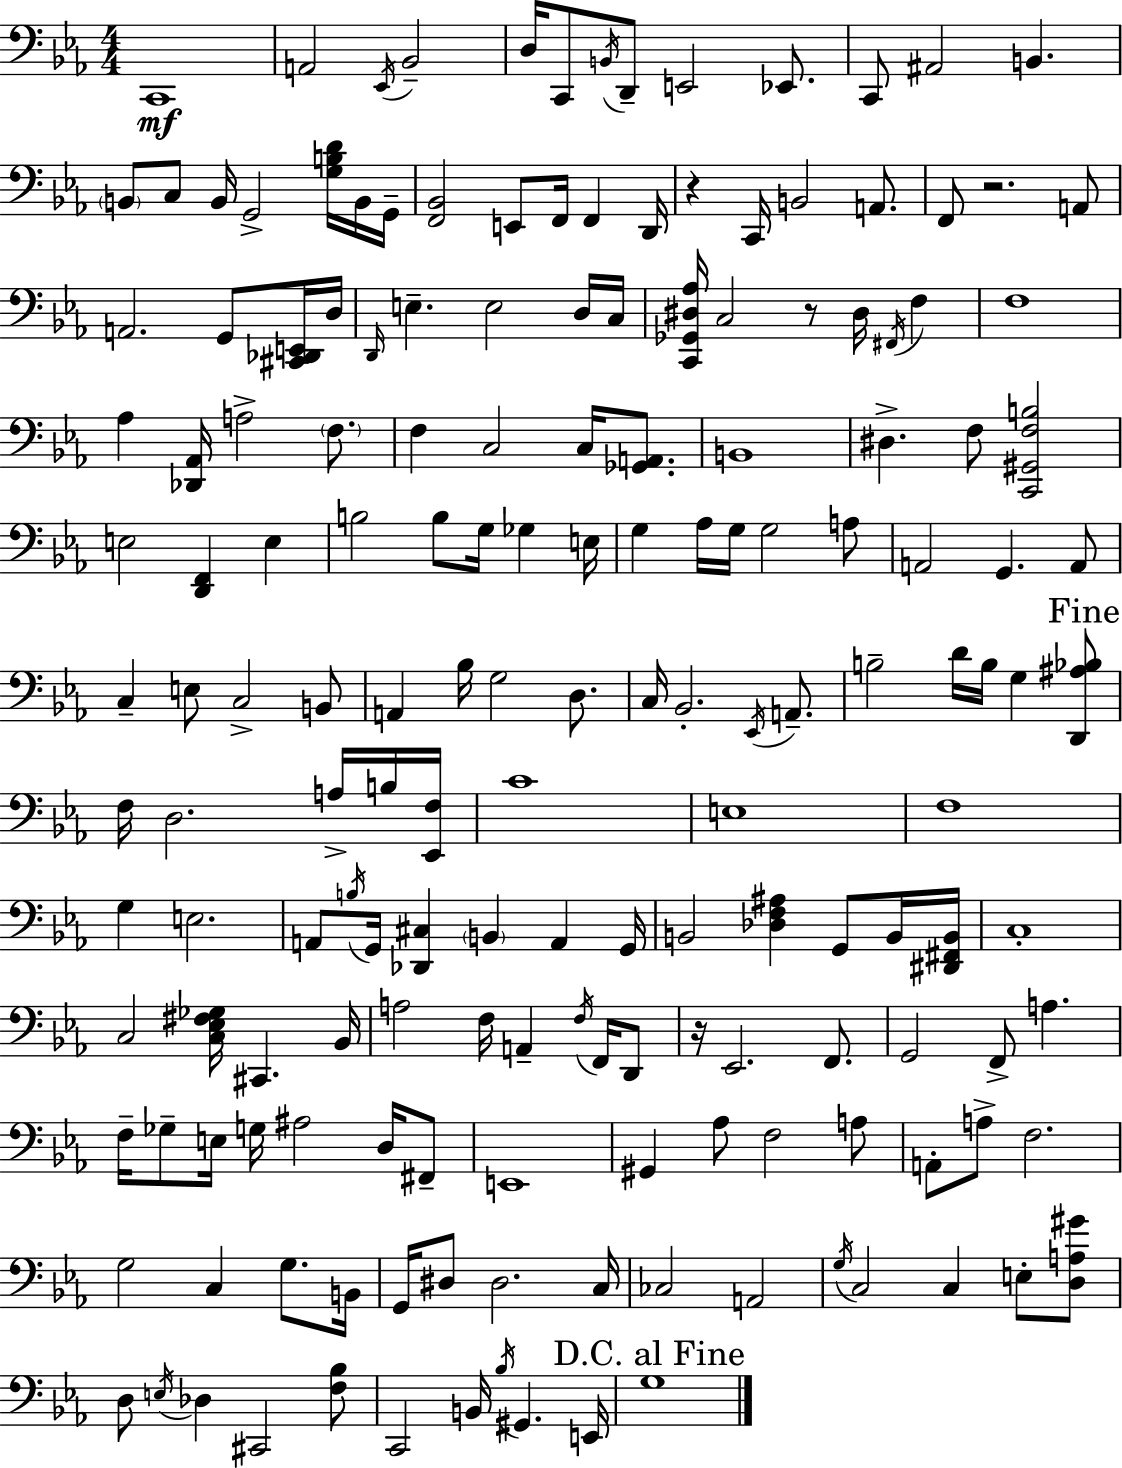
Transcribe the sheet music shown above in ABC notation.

X:1
T:
M:4/4
L:1/8
K:Cm clef=bass
!mf!C,,8 | =A,,4 {/E,,/2} !tenuto!B,,4 | D,/2 C,, {/=B,,/2} !tenuto!D,, =E,,4 _E,,3/2 | C,, ^A,,4 =B,,3 |
=B,, C, =B,,/2 !accent!G,,4 [G,=B,D]/2 =B,,/2 !tenuto!G,,/2 | [F,,B,,]4 =E,, F,,/2 F,,2 D,,/2 | z2 C,,/2 =B,,4 =A,,3/2 | F,, z6 =A,, |
=A,,6 G,, [^C,,_D,,=E,,]/2 =D,/2 | {D,,/2} !tenuto!=E,3 =E,4 D,/2 C,/2 | [C,,_G,,^D,A,]/2 C,4 z ^D,/2 {/^F,,/2} =F,2 | F,8 |
A,2 [_D,,A,,]/2 !accent!=A,4 F,3/2 | F,2 C,4 C,/2 [_G,,=A,,]3/2 | =B,,8 | !accent!^D,3 F, [C,,^G,,F,=B,]4 |
=E,4 [D,,F,,]2 =E,2 | =B,4 =B, G,/2 _G,2 =E,/2 | G,2 A,/2 G,/2 G,4 =A, | =A,,4 G,,3 =A,, |
!tenuto!C,2 =E, !accent!C,4 =B,, | =A,,2 B,/2 G,4 D,3/2 | C,/2 .B,,6 {/E,,/2} !tenuto!=A,,3/2 | !tenuto!=B,4 D/2 =B,/2 G,2 [D,,^A,_B,] "^Fine"|
F,/2 D,6 !accent!=A,/2 =B,/2 [E,,F,]/2 | C8 | =E,8 | F,8 |
G,2 =E,6 | =A,, {/=B,/2} G,,/2 [_D,,^C,]2 =B,,2 =A,,2 G,,/2 | =B,,4 [_D,F,^A,]2 G,, =B,,/2 [^D,,^F,,=B,,]/2 | .C,8 |
C,4 [C,E,^F,_G,]/2 ^C,,3 B,,/2 | =A,4 F,/2 !tenuto!=A,,2 {/F,/2} F,,/2 D,, | z/2 E,,6 F,,3/2 | G,,4 !accent!F,, =A,3 |
!tenuto!F,/2 !tenuto!_G, =E,/2 =G,/2 ^A,4 D,/2 !tenuto!^F,, | =E,,8 | ^G,,2 A, F,4 =A, | .=A,, !accent!=A, F,6 |
G,4 C,2 G,3/2 =B,,/2 | G,,/2 ^D, ^D,6 C,/2 | _C,4 =A,,4 | {/G,/2} C,4 C,2 .=E, [D,=A,^G] |
D, {/=E,/2} _D,2 ^C,,4 [F,B,] | C,,4 =B,,/2 {/_B,/2} ^G,,3 =E,,/2 | G,8 "^D.C. al Fine"|]